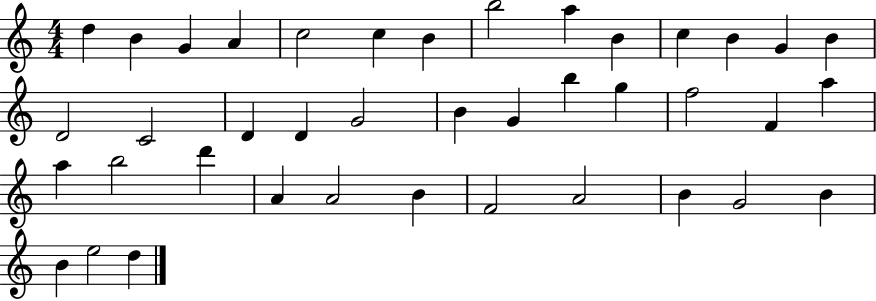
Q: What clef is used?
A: treble